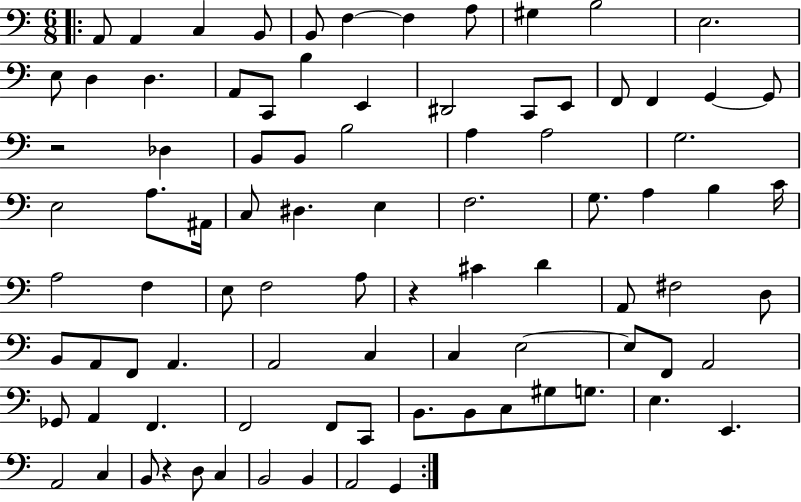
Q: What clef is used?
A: bass